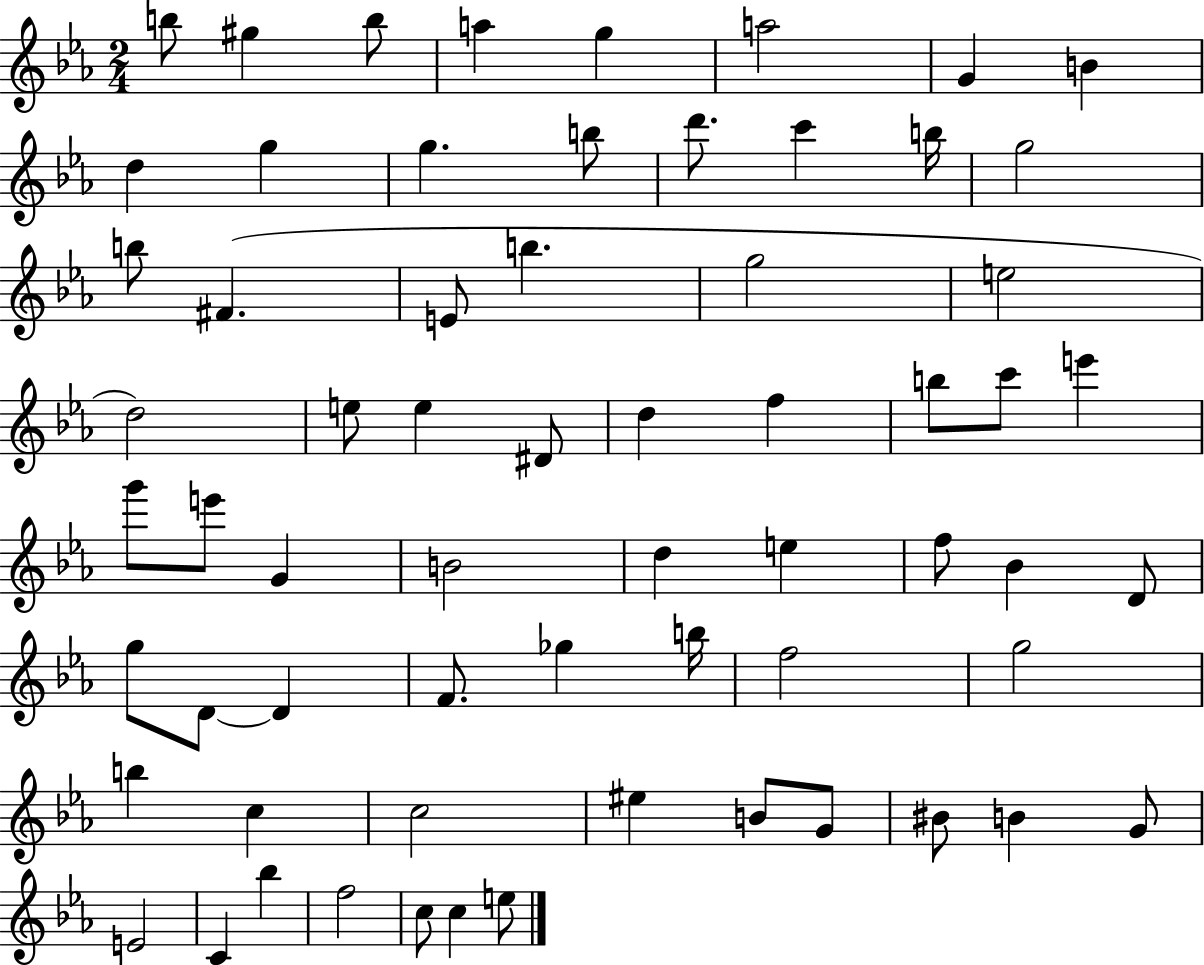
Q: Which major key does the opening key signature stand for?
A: Eb major